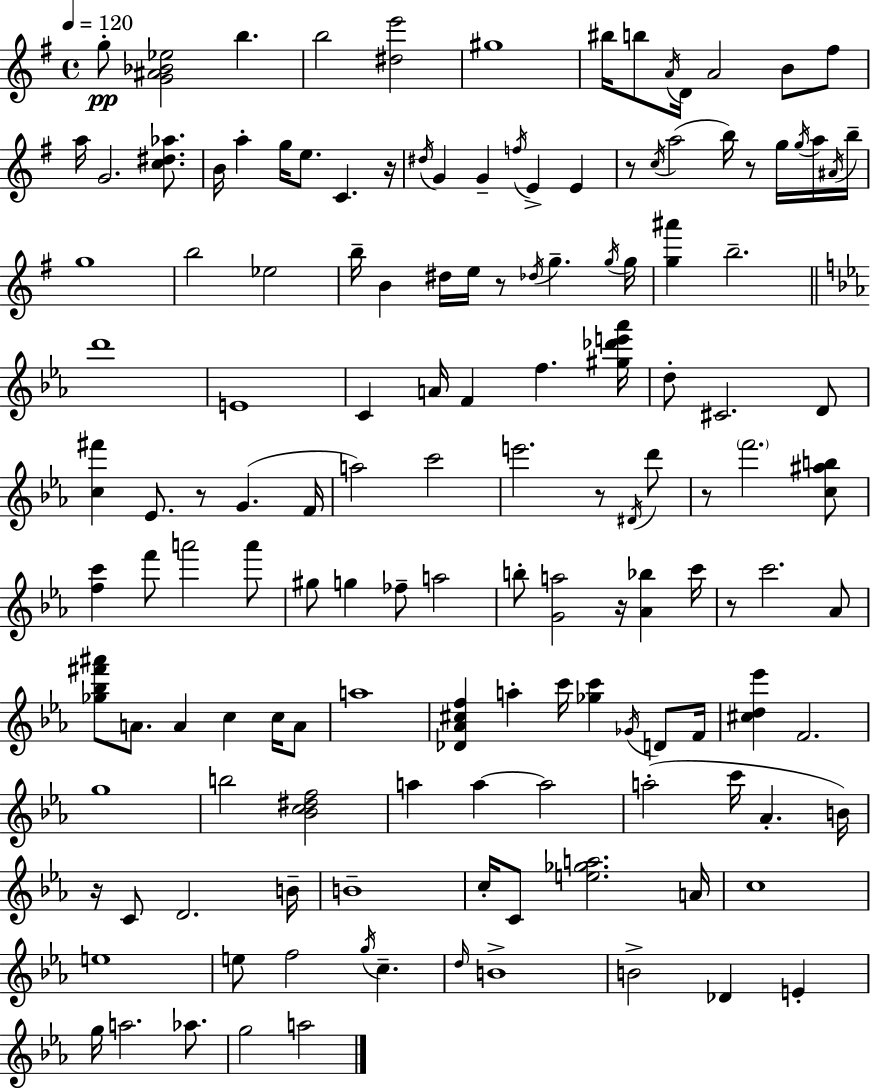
X:1
T:
M:C
L:1/8
Q:1/4=120
K:G
!pp!.g [G^A_B_e]4 =b3 | b4 [^de']4 | ^g8 | ^b/2 =b {/A/2} D/2 A4 =B f |
a/2 G6 [c^d_a]3/2 | B/2 .a2 g/2 e3/2 C3 z/2 | {/^d/2} G2 !tenuto!G2 {/=f/2} !accent!E2 E2 | z {/c/2} (a4 b/2) z g/2 {/g/2} a/2 {/^A/2} !tenuto!b/2 |
g8 | b4 _e4 | !tenuto!b/2 B2 ^d/2 e/2 z {/_d/2} !tenuto!g3 {/g/2} g/2 | [g^a']2 !tenuto!b6 ||
K:Eb
d'8 | =E8 | C2 =A/2 F2 f3 [^g_d'=e'_a']/2 | .d ^C6 D |
[c^f']2 E3/2 z (G3 =F/2 | =a4) c'4 | =e'6 z {/^D/2} =d' | z f'6 [c^a=b] |
[fc']2 f' =a'4 =a' | ^g =g2 !tenuto!_f =a4 | .=b [G=a]4 z/2 [_A_b]2 c'/2 | z c'6 A |
[_gb^f'^a'] =A3/2 =A2 c2 c/2 =A | =a8 | [_DA^cf]2 .=a2 =c'/2 [_g=c']2 {/_G/2} =D F/2 | [^cde']2 F6 |
g8 | =b4 [_Bc^df]4 | =a2 =a2- =a4 | (.=a4 c'/2 ._A3 =B/2) |
z/2 C D6 !tenuto!=B/2 | !tenuto!=B8 | .c/2 C [=e_g=a]6 =A/2 | c8 |
=e8 | =e f4 {/g/2} !tenuto!c3 | {d/2} !accent!=B8 | !accent!=B4 _D2 .=E2 |
g/2 =a6 _a3/2 | g4 =a4 |]